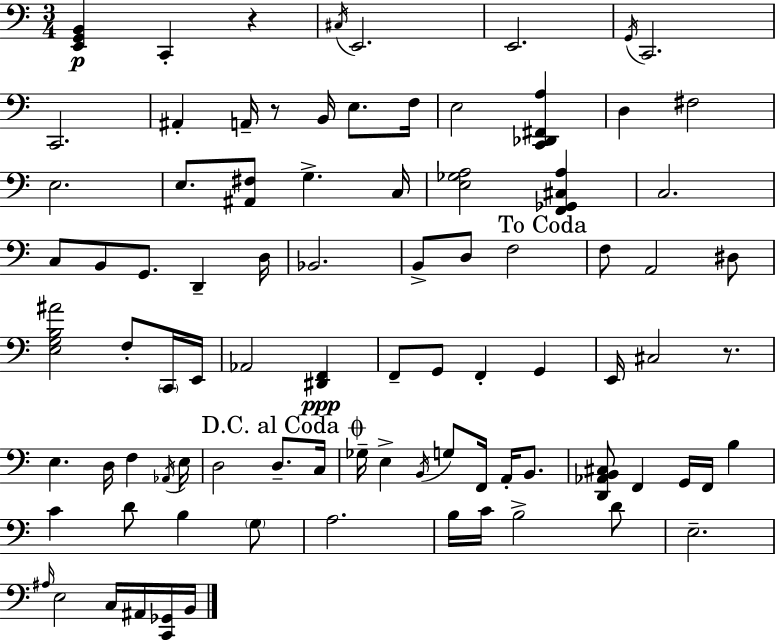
[E2,G2,B2]/q C2/q R/q {C#3/s} E2/h. E2/h. {G2/s} C2/h. C2/h. A#2/q A2/s R/e B2/s E3/e. F3/s E3/h [C2,Db2,F#2,A3]/q D3/q F#3/h E3/h. E3/e. [A#2,F#3]/e G3/q. C3/s [E3,Gb3,A3]/h [F2,Gb2,C#3,A3]/q C3/h. C3/e B2/e G2/e. D2/q D3/s Bb2/h. B2/e D3/e F3/h F3/e A2/h D#3/e [E3,G3,B3,A#4]/h F3/e C2/s E2/s Ab2/h [D#2,F2]/q F2/e G2/e F2/q G2/q E2/s C#3/h R/e. E3/q. D3/s F3/q {Ab2/s} E3/s D3/h D3/e. C3/s Gb3/s E3/q {B2/s} G3/e F2/s A2/s B2/e. [D2,Ab2,B2,C#3]/e F2/q G2/s F2/s B3/q C4/q D4/e B3/q G3/e A3/h. B3/s C4/s B3/h D4/e E3/h. {A#3/s} E3/h C3/s A#2/s [C2,Gb2]/s B2/s